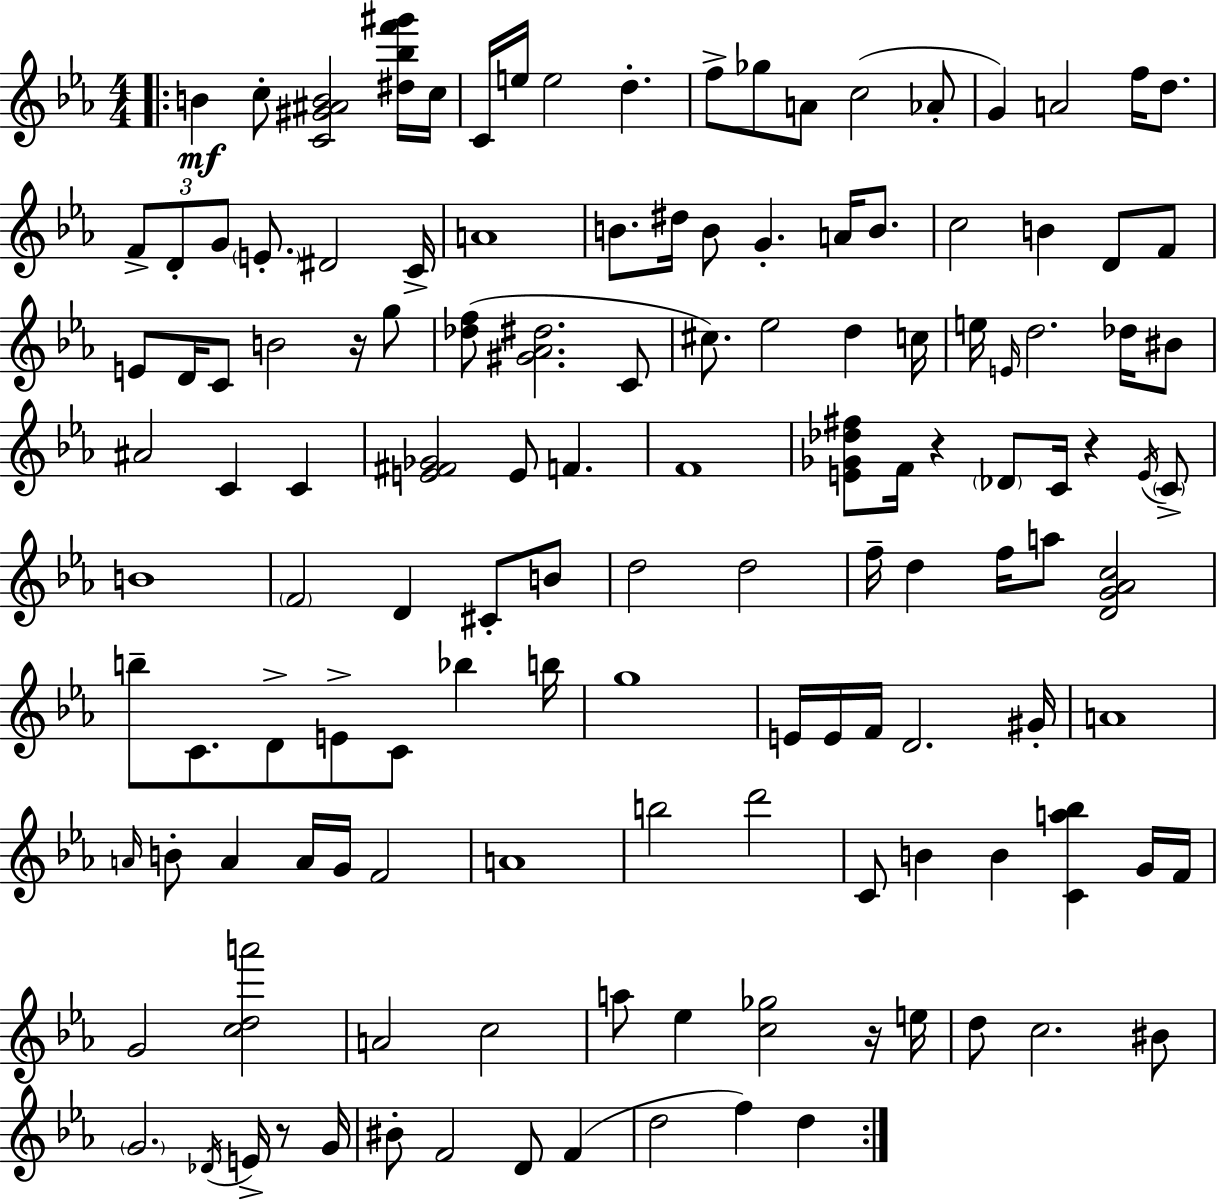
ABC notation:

X:1
T:
M:4/4
L:1/8
K:Eb
|: !mf!=B2 .c [C^G^A=B]4 [^d_bf'^g']/2 c/2 | C/2 =e/2 =e4 .d3 | !accent!f _g =A (c4 ._A | G2) =A4 f/2 d3/2 |
(3!accent!F .D G .=E3/2 ^D4 !accent!C/2 | =A8 | =B3/2 ^d/2 =B .G3 =A/2 =B3/2 | c4 =B2 D F |
=E D/2 C =B4 z/2 g | ([_df] [^GA^d]6 C | ^c3/2) e4 d2 =c/2 | =e/2 {=E/2} d6 _d/2 ^B |
^A4 C2 C2 | [=E^F_G]4 =E =F3 | F8 | [=E_G_d^f] =F/2 z2 _D C/2 z2 {/=E/2} !accent!C |
=B8 | F4 D2 .^C =B | d4 d4 | !tenuto!f/2 d2 f/2 =a [DG_Ac]4 |
!tenuto!=b C3/2 !accent!D !accent!=E C _b2 =b/2 | g8 | =E/2 =E/2 F/2 D6 .^G/2 | =A8 |
{=A/2} .=B =A2 =A/2 G/2 F4 | =A8 | =b4 d'4 | C =B2 =B2 [C=a_b]2 G/2 F/2 |
G4 [cd=a']4 | =A4 c4 | =a e2 [c_g]4 z/2 =e/2 | d c6 ^B |
G6 {/_D/2} !accent!=E/2 z G/2 | .^B F4 D (F2 | d4 f2) d2 :|